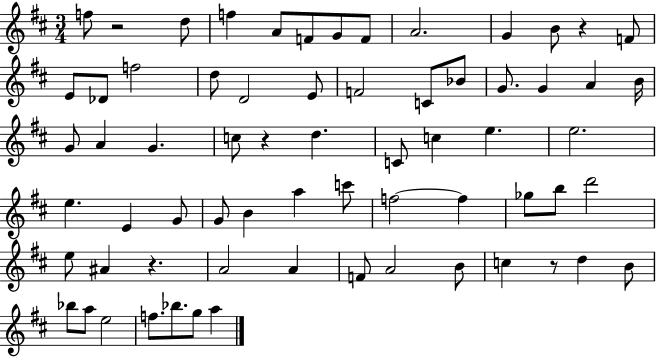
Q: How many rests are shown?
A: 5